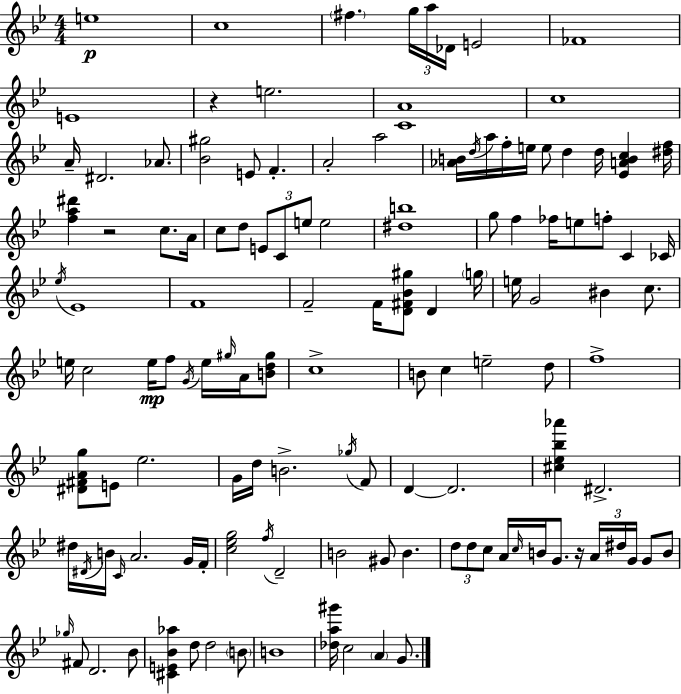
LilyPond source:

{
  \clef treble
  \numericTimeSignature
  \time 4/4
  \key g \minor
  e''1\p | c''1 | \parenthesize fis''4. \tuplet 3/2 { g''16 a''16 des'16 } e'2 | fes'1 | \break e'1 | r4 e''2. | <c' a'>1 | c''1 | \break a'16-- dis'2. aes'8. | <bes' gis''>2 e'8 f'4.-. | a'2-. a''2 | <aes' b'>16 \acciaccatura { d''16 } a''16 f''16-. e''16 e''8 d''4 d''16 <ees' a' b' c''>4 <dis'' f''>16 | \break <f'' a'' dis'''>4 r2 c''8. a'16 | c''8 d''8 \tuplet 3/2 { e'8 c'8 e''8 } e''2 | <dis'' b''>1 | g''8 f''4 fes''16 e''8 f''8-. c'4 ces'16 | \break \acciaccatura { ees''16 } ees'1 | f'1 | f'2-- f'16 <d' fis' bes' gis''>8 d'4 \parenthesize g''16 | e''16 g'2 bis'4 c''8. | \break e''16 c''2 e''16\mp f''8 \acciaccatura { g'16 } e''16 \grace { gis''16 } a'16 <b' d'' gis''>8 | c''1-> | b'8 c''4 e''2-- d''8 | f''1-> | \break <dis' fis' a' g''>8 e'8 ees''2. | g'16 d''16 b'2.-> \acciaccatura { ges''16 } f'8 | d'4~ d'2. | <cis'' ees'' bes'' aes'''>4 dis'2.-> | \break dis''16 \acciaccatura { dis'16 } b'16 \grace { c'16 } a'2. g'16 f'16-. | <c'' ees'' g''>2 \acciaccatura { f''16 } d'2-- | b'2 gis'8 b'4. | \tuplet 3/2 { d''8 d''8 c''8 } a'16 \grace { c''16 } b'16 g'8. r16 \tuplet 3/2 { a'16 dis''16 g'16 } g'8 b'8 | \break \grace { ges''16 } fis'8 d'2. bes'8 | <cis' e' bes' aes''>4 d''8 d''2 \parenthesize b'8 | b'1 | <des'' a'' gis'''>16 c''2 \parenthesize a'4 g'8. | \break \bar "|."
}